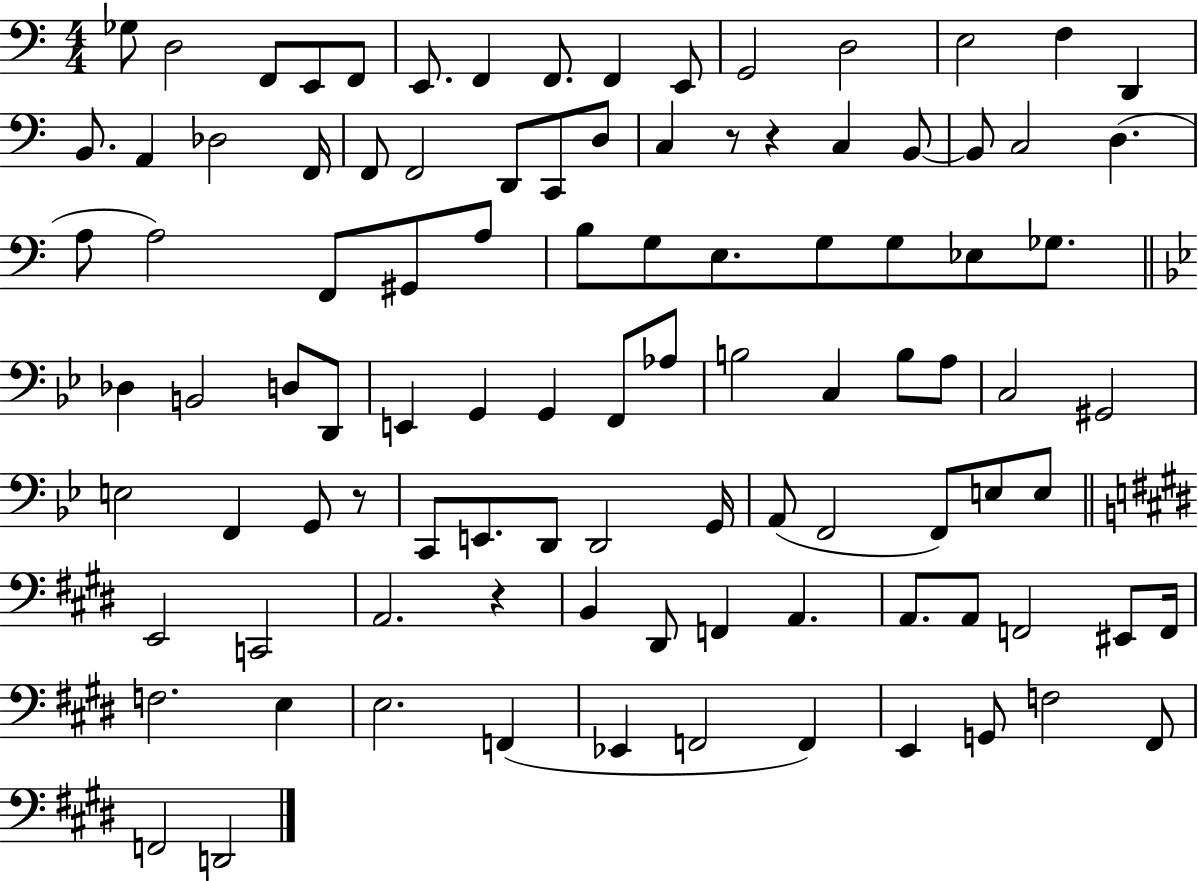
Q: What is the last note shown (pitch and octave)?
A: D2